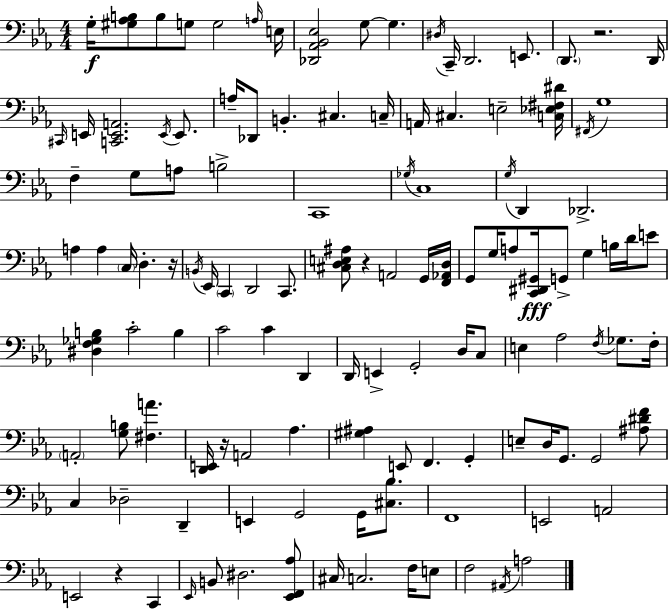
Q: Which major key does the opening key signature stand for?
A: Eb major